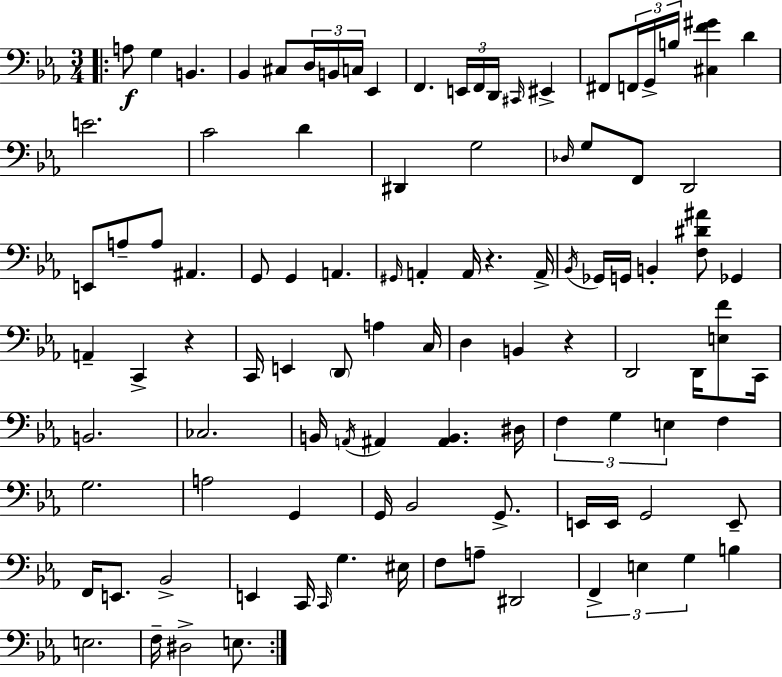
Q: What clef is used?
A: bass